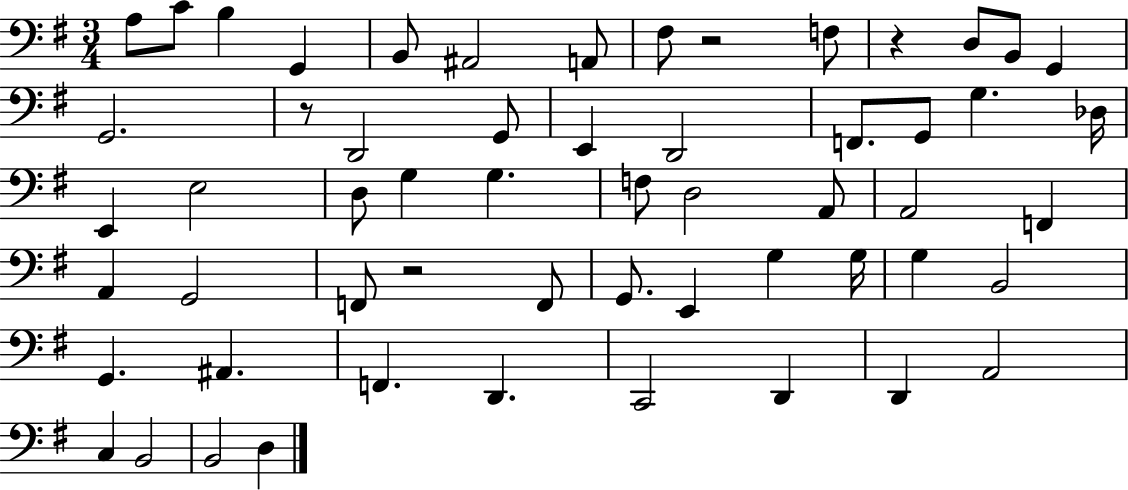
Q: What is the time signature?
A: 3/4